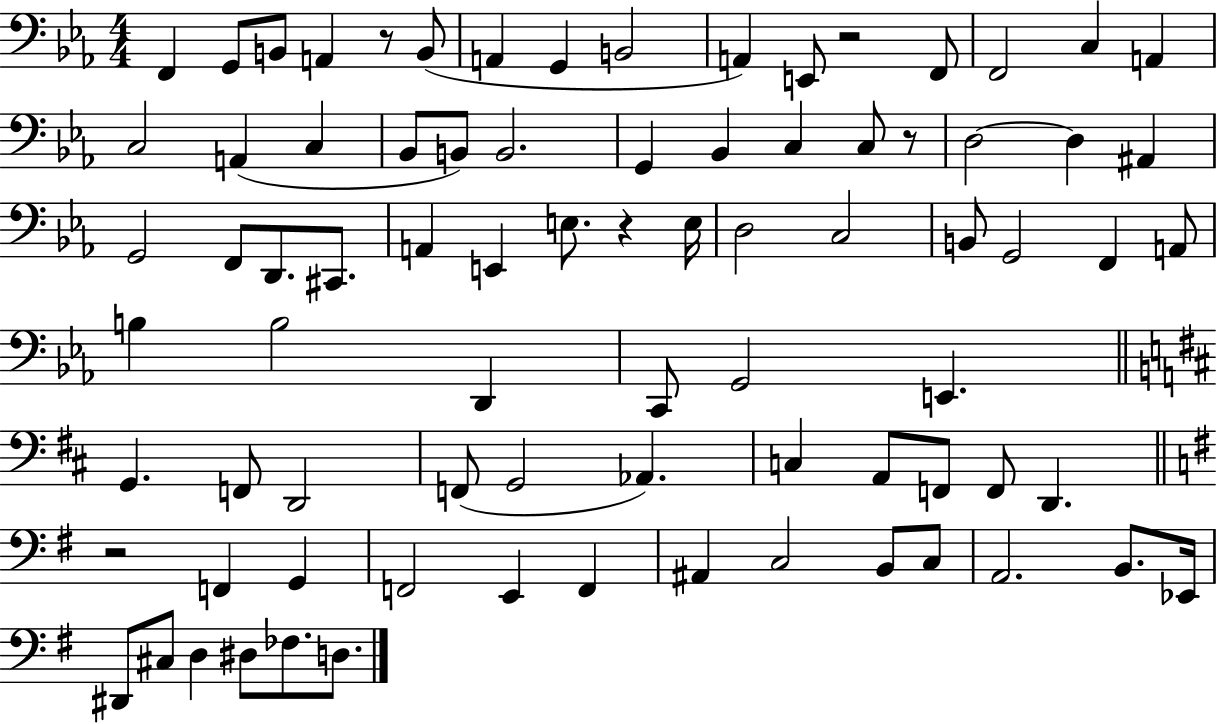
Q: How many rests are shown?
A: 5